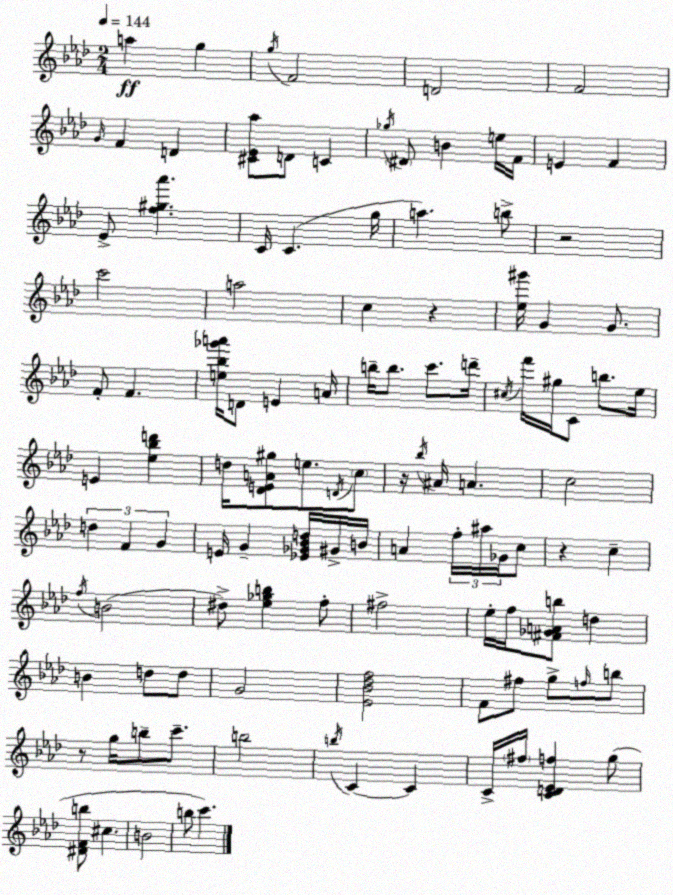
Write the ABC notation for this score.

X:1
T:
M:2/4
L:1/8
Q:1/4=144
K:Ab
!ff!=a2 g2 | {/g/2} F4 | =D4 | F4 |
{G/2} F2 =D2 | [^CEa] =D =C2 | {/_g/2} ^D =B2 =e/2 F/2 | =E2 F2 |
!accent!E [f^ga']3 | C/2 (C3 g/2 | =a3) !accent!=b | z4 |
c'4 | =a4 | c2 z2 | [e^g']/2 =G2 =G3/2 |
.F F3 | [=eb_g'=a']/2 =D =E2 =A/2 | !tenuto!=b/2 =b3/2 c'3/2 !tenuto!=d'/2 | {/^c/2} f'/2 ^g/2 =C =b3/2 e/2 |
=E2 [_eb=d']2 | =d/2 [_D=E=A^g] =e3/2 {/=D/2} c | z/2 {/b/2} ^A/2 =A3 | c4 |
(3=d2 F2 G2 | =E/2 !tenuto!G2 [_E_GB=d]/2 !accent!^G/2 =B/2 | =A2 (3.f/2 ^a/2 _G/2 c | z2 !tenuto!c2 |
{/f/2} (=B4 | !accent!^d) [e_g=b]2 .f | !accent!^f4 | .e/2 f/2 [^F_G=A=b] =d2 |
=B2 =d =d | G4 | [EBdf]4 | F ^f !accent!g {=f/2} =b |
z g/2 !tenuto!=b !tenuto!c'3/2 | =b4 | {/=b/2} C2- C2 | !accent!C/2 ^f/2 [C=DE=f]2 (g |
[^DF=b] ^c3 | =B4 | =b c'3) |]